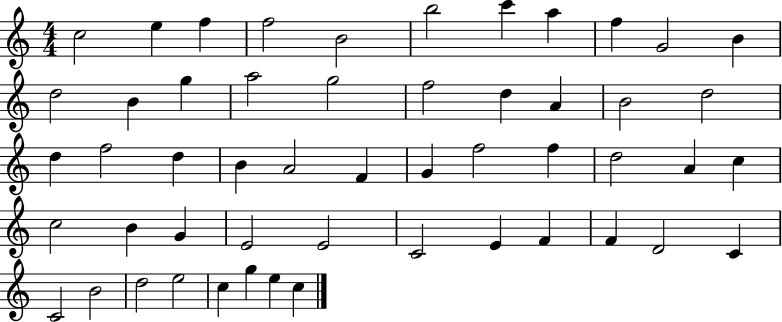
C5/h E5/q F5/q F5/h B4/h B5/h C6/q A5/q F5/q G4/h B4/q D5/h B4/q G5/q A5/h G5/h F5/h D5/q A4/q B4/h D5/h D5/q F5/h D5/q B4/q A4/h F4/q G4/q F5/h F5/q D5/h A4/q C5/q C5/h B4/q G4/q E4/h E4/h C4/h E4/q F4/q F4/q D4/h C4/q C4/h B4/h D5/h E5/h C5/q G5/q E5/q C5/q